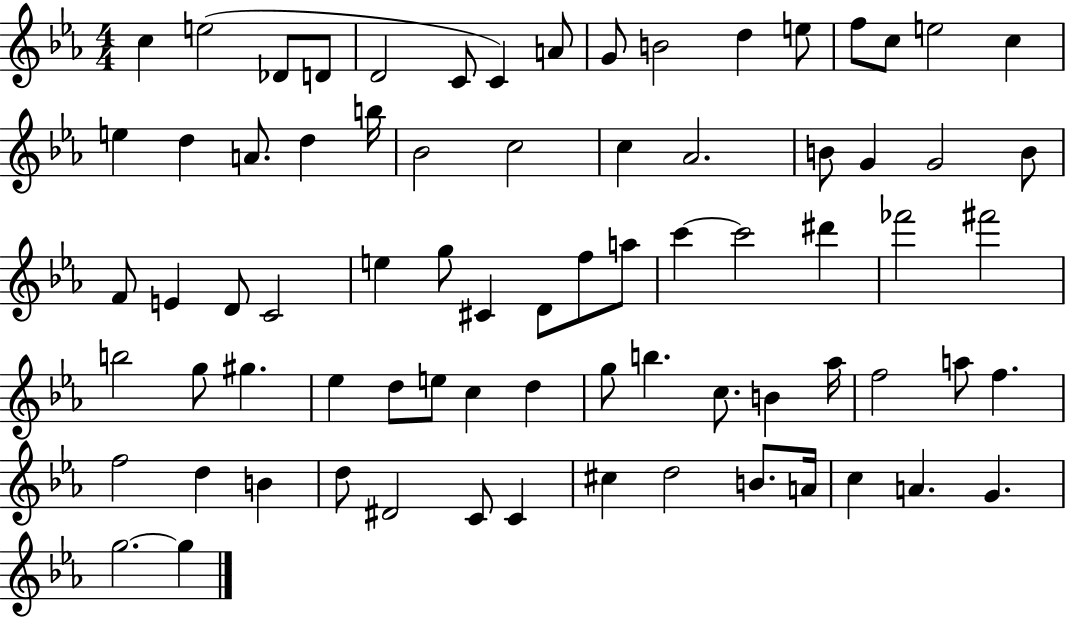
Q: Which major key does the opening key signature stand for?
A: Eb major